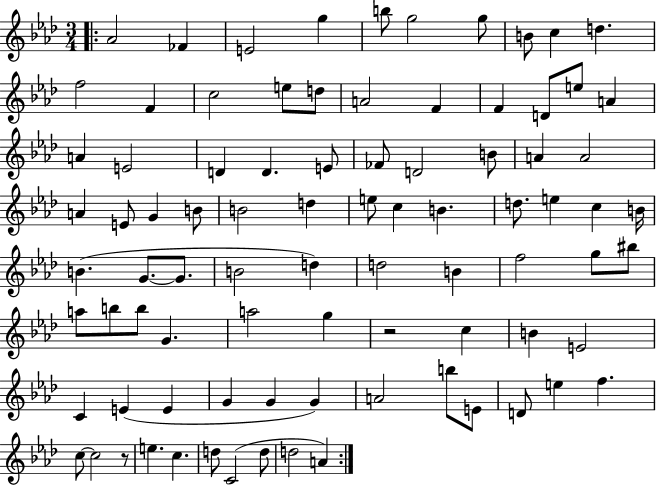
{
  \clef treble
  \numericTimeSignature
  \time 3/4
  \key aes \major
  \repeat volta 2 { \bar ".|:" aes'2 fes'4 | e'2 g''4 | b''8 g''2 g''8 | b'8 c''4 d''4. | \break f''2 f'4 | c''2 e''8 d''8 | a'2 f'4 | f'4 d'8 e''8 a'4 | \break a'4 e'2 | d'4 d'4. e'8 | fes'8 d'2 b'8 | a'4 a'2 | \break a'4 e'8 g'4 b'8 | b'2 d''4 | e''8 c''4 b'4. | d''8. e''4 c''4 b'16 | \break b'4.( g'8.~ g'8. | b'2 d''4) | d''2 b'4 | f''2 g''8 bis''8 | \break a''8 b''8 b''8 g'4. | a''2 g''4 | r2 c''4 | b'4 e'2 | \break c'4 e'4( e'4 | g'4 g'4 g'4) | a'2 b''8 e'8 | d'8 e''4 f''4. | \break c''8~ c''2 r8 | e''4. c''4. | d''8 c'2( d''8 | d''2 a'4) | \break }
}